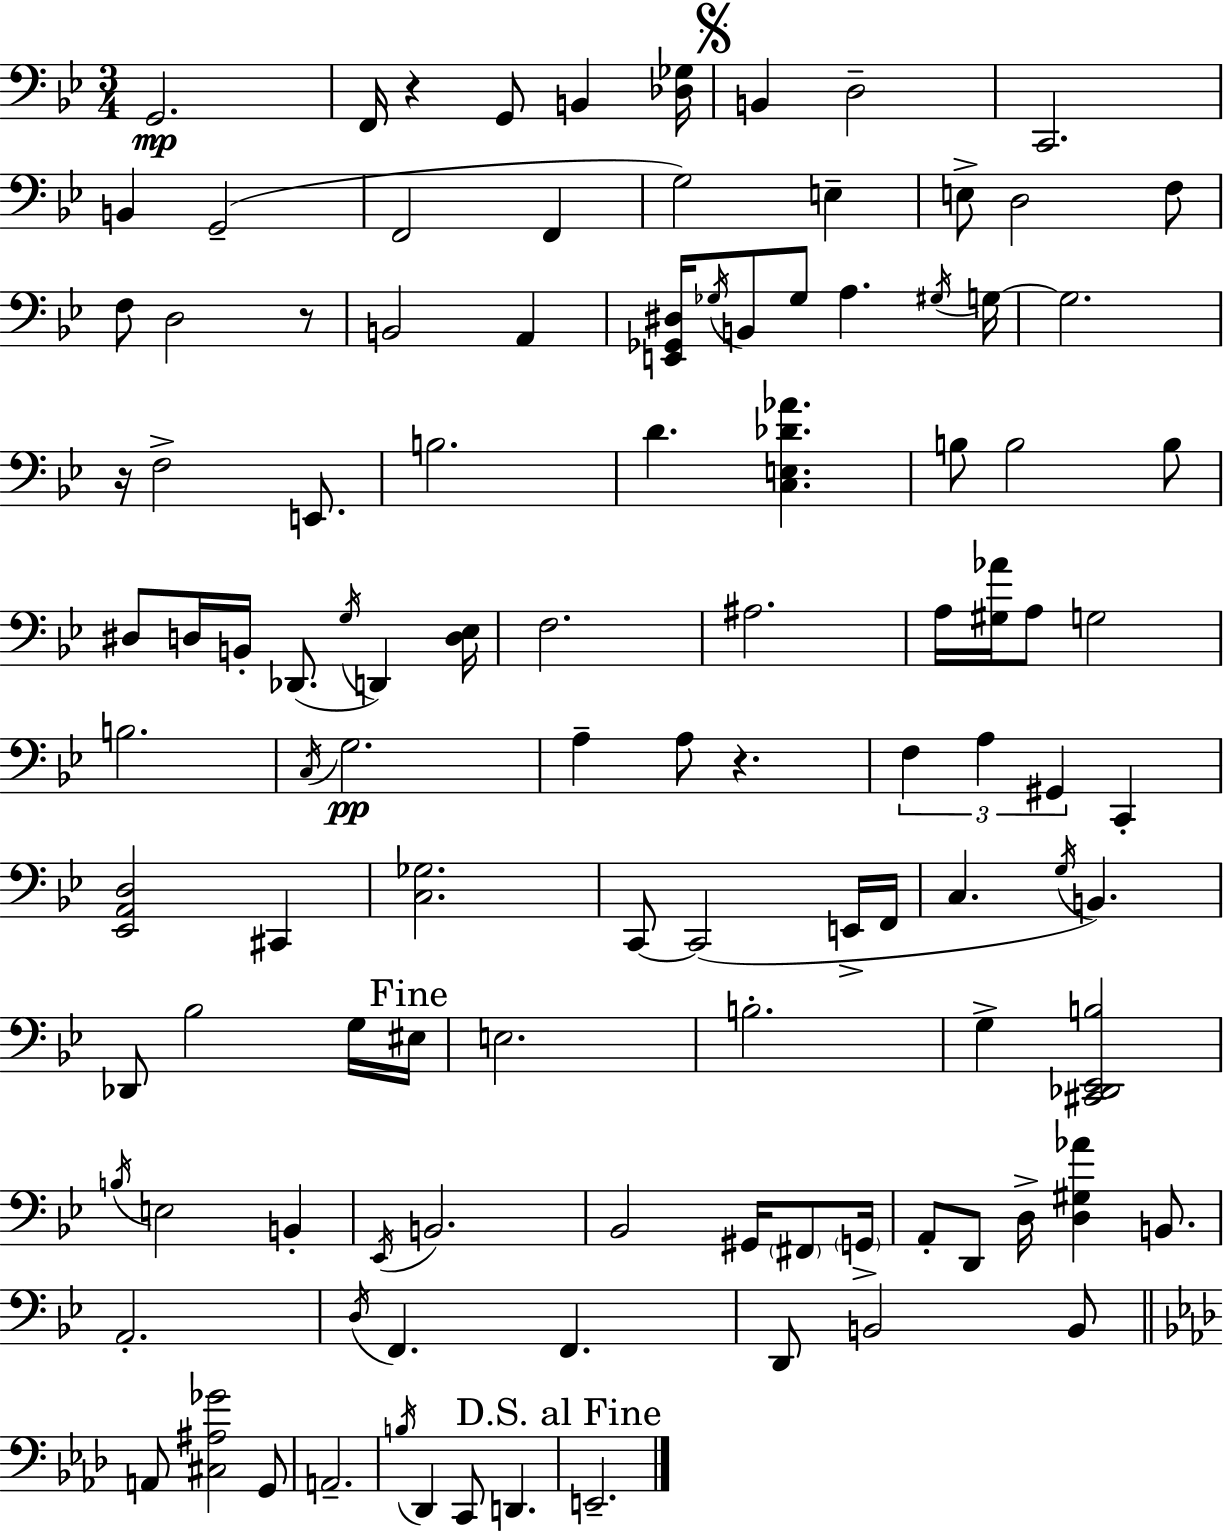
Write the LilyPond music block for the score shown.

{
  \clef bass
  \numericTimeSignature
  \time 3/4
  \key g \minor
  g,2.\mp | f,16 r4 g,8 b,4 <des ges>16 | \mark \markup { \musicglyph "scripts.segno" } b,4 d2-- | c,2. | \break b,4 g,2--( | f,2 f,4 | g2) e4-- | e8-> d2 f8 | \break f8 d2 r8 | b,2 a,4 | <e, ges, dis>16 \acciaccatura { ges16 } b,8 ges8 a4. \acciaccatura { gis16 } g16~ | g2. | \break r16 f2-> e,8. | b2. | d'4. <c e des' aes'>4. | b8 b2 b8 | \break dis8 d16 b,16-. des,8.( \acciaccatura { g16 } d,4) <d ees>16 | f2. | ais2. | a16 <gis aes'>16 a8 g2 | \break b2. | \acciaccatura { c16 } g2.\pp | a4-- a8 r4. | \tuplet 3/2 { f4 a4 gis,4 } c,4-. | \break <ees, a, d>2 cis,4 | <c ges>2. | c,8~ c,2( e,16-> f,16 | c4. \acciaccatura { g16 } b,4.) | \break des,8 bes2 g16 eis16 | \once \override Score.RehearsalMark.break-visibility = #begin-of-line-invisible \once \override Score.RehearsalMark.self-alignment-X = #RIGHT \mark "Fine" e2. | b2.-. | g4-> <cis, des, ees, b>2 | \break \acciaccatura { b16 } e2 b,4-. | \acciaccatura { ees,16 } b,2. | bes,2 gis,16 \parenthesize fis,8 \parenthesize g,16-> | a,8-. d,8 d16-> <d gis aes'>4 b,8. | \break a,2.-. | \acciaccatura { d16 } f,4. f,4. | d,8 b,2 b,8 | \bar "||" \break \key aes \major a,8 <cis ais ges'>2 g,8 | a,2.-- | \acciaccatura { b16 } des,4 c,8 d,4. | e,2.-- | \break \once \override Score.RehearsalMark.break-visibility = #begin-of-line-invisible \once \override Score.RehearsalMark.self-alignment-X = #RIGHT \mark "D.S. al Fine" \bar "|."
}